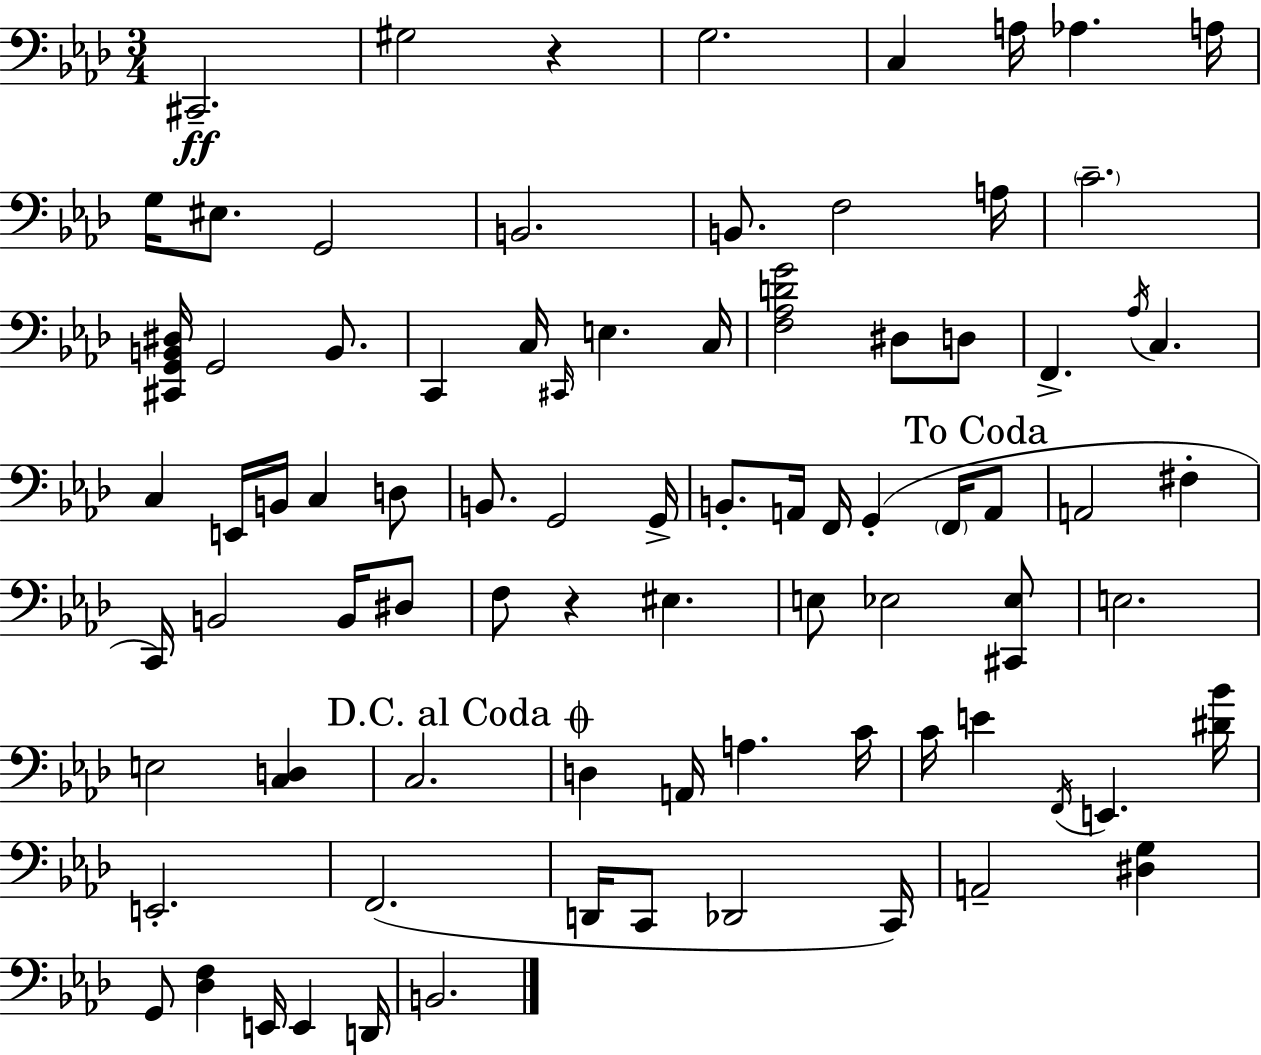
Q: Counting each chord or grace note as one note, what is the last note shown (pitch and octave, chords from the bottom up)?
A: B2